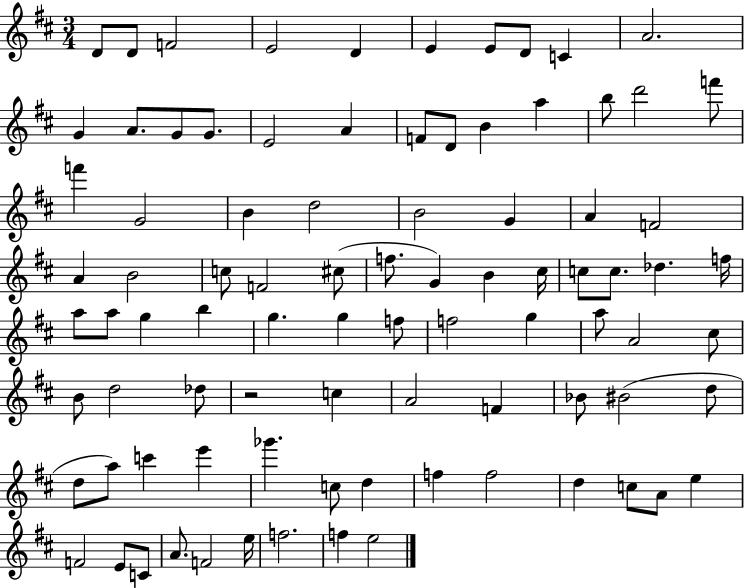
{
  \clef treble
  \numericTimeSignature
  \time 3/4
  \key d \major
  d'8 d'8 f'2 | e'2 d'4 | e'4 e'8 d'8 c'4 | a'2. | \break g'4 a'8. g'8 g'8. | e'2 a'4 | f'8 d'8 b'4 a''4 | b''8 d'''2 f'''8 | \break f'''4 g'2 | b'4 d''2 | b'2 g'4 | a'4 f'2 | \break a'4 b'2 | c''8 f'2 cis''8( | f''8. g'4) b'4 cis''16 | c''8 c''8. des''4. f''16 | \break a''8 a''8 g''4 b''4 | g''4. g''4 f''8 | f''2 g''4 | a''8 a'2 cis''8 | \break b'8 d''2 des''8 | r2 c''4 | a'2 f'4 | bes'8 bis'2( d''8 | \break d''8 a''8) c'''4 e'''4 | ges'''4. c''8 d''4 | f''4 f''2 | d''4 c''8 a'8 e''4 | \break f'2 e'8 c'8 | a'8. f'2 e''16 | f''2. | f''4 e''2 | \break \bar "|."
}